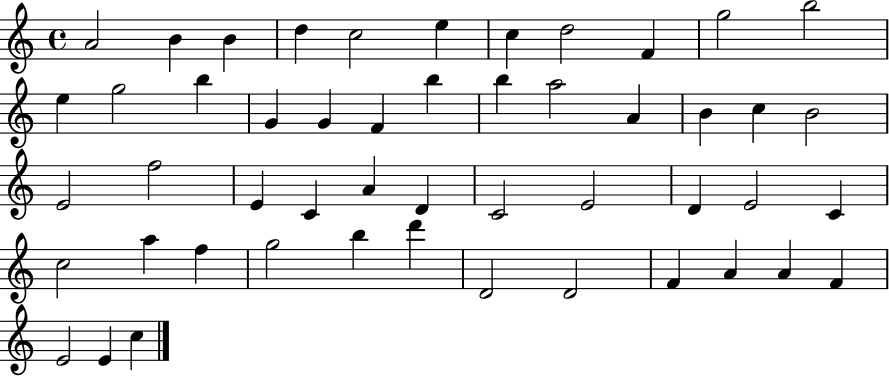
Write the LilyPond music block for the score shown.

{
  \clef treble
  \time 4/4
  \defaultTimeSignature
  \key c \major
  a'2 b'4 b'4 | d''4 c''2 e''4 | c''4 d''2 f'4 | g''2 b''2 | \break e''4 g''2 b''4 | g'4 g'4 f'4 b''4 | b''4 a''2 a'4 | b'4 c''4 b'2 | \break e'2 f''2 | e'4 c'4 a'4 d'4 | c'2 e'2 | d'4 e'2 c'4 | \break c''2 a''4 f''4 | g''2 b''4 d'''4 | d'2 d'2 | f'4 a'4 a'4 f'4 | \break e'2 e'4 c''4 | \bar "|."
}